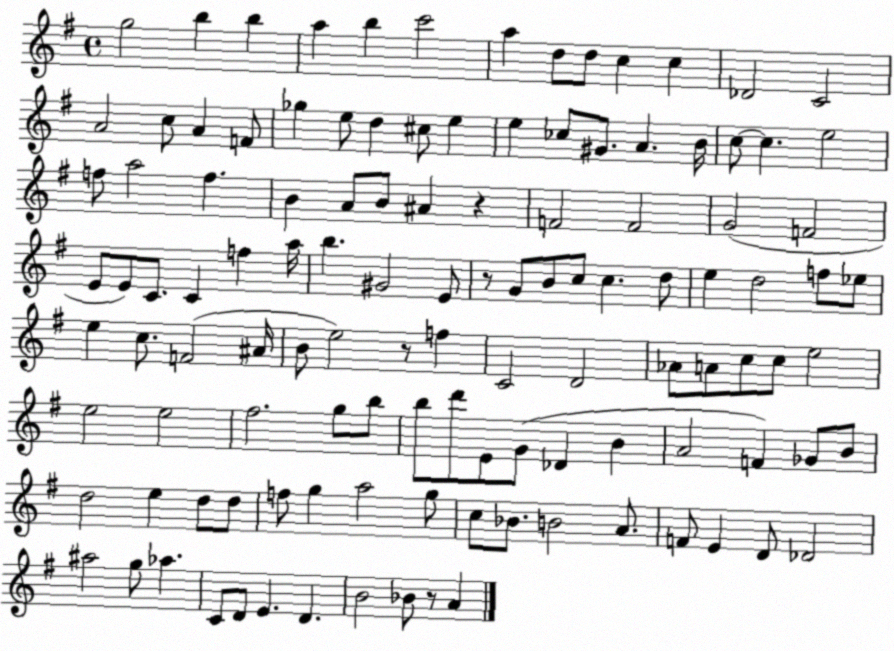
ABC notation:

X:1
T:
M:C
L:1/8
K:G
g4 b2 b2 | a2 b2 c'4 | a2 d d c2 c2 | _D4 C4 |
A4 c A2 =F | _g2 e d2 ^c e2 | e2 _c ^G3/2 A3 B/2 | c- c3 e4 |
=f a4 =f3 | B2 A B ^A2 z2 | =F4 =F4 | (G4 =F4 |
E E) C3/2 C2 =f2 a/2 | b3 ^G4 E | z G B c c3 d | e2 d4 =f _e |
e2 c3/2 (=F4 ^A/2 | B e4) z =f2 | C4 D4 | _A =A c c e4 |
e4 e4 | f6 g b | b d' E (G _D2 B2 | A4 =F2) _G B |
d4 e2 d d | =f g2 a4 g | c _B3/2 =B4 A3/2 | =F E2 D _D4 |
^a4 g _a3 | C D E3 D3 | B4 _B z A2 |]